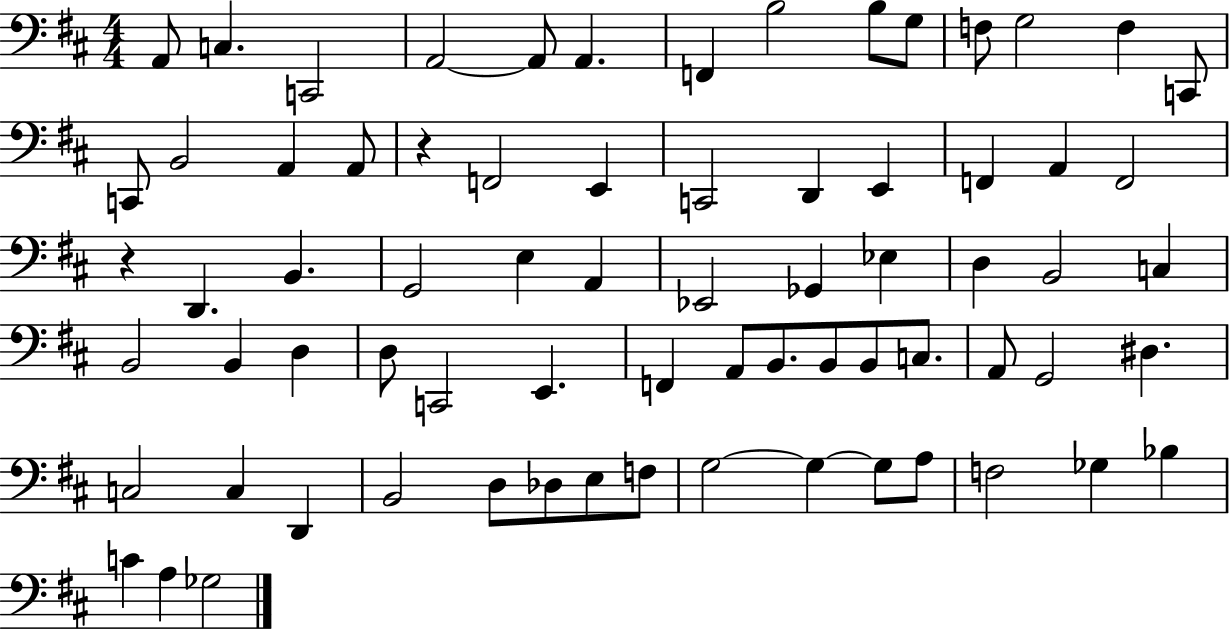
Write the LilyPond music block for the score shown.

{
  \clef bass
  \numericTimeSignature
  \time 4/4
  \key d \major
  a,8 c4. c,2 | a,2~ a,8 a,4. | f,4 b2 b8 g8 | f8 g2 f4 c,8 | \break c,8 b,2 a,4 a,8 | r4 f,2 e,4 | c,2 d,4 e,4 | f,4 a,4 f,2 | \break r4 d,4. b,4. | g,2 e4 a,4 | ees,2 ges,4 ees4 | d4 b,2 c4 | \break b,2 b,4 d4 | d8 c,2 e,4. | f,4 a,8 b,8. b,8 b,8 c8. | a,8 g,2 dis4. | \break c2 c4 d,4 | b,2 d8 des8 e8 f8 | g2~ g4~ g8 a8 | f2 ges4 bes4 | \break c'4 a4 ges2 | \bar "|."
}